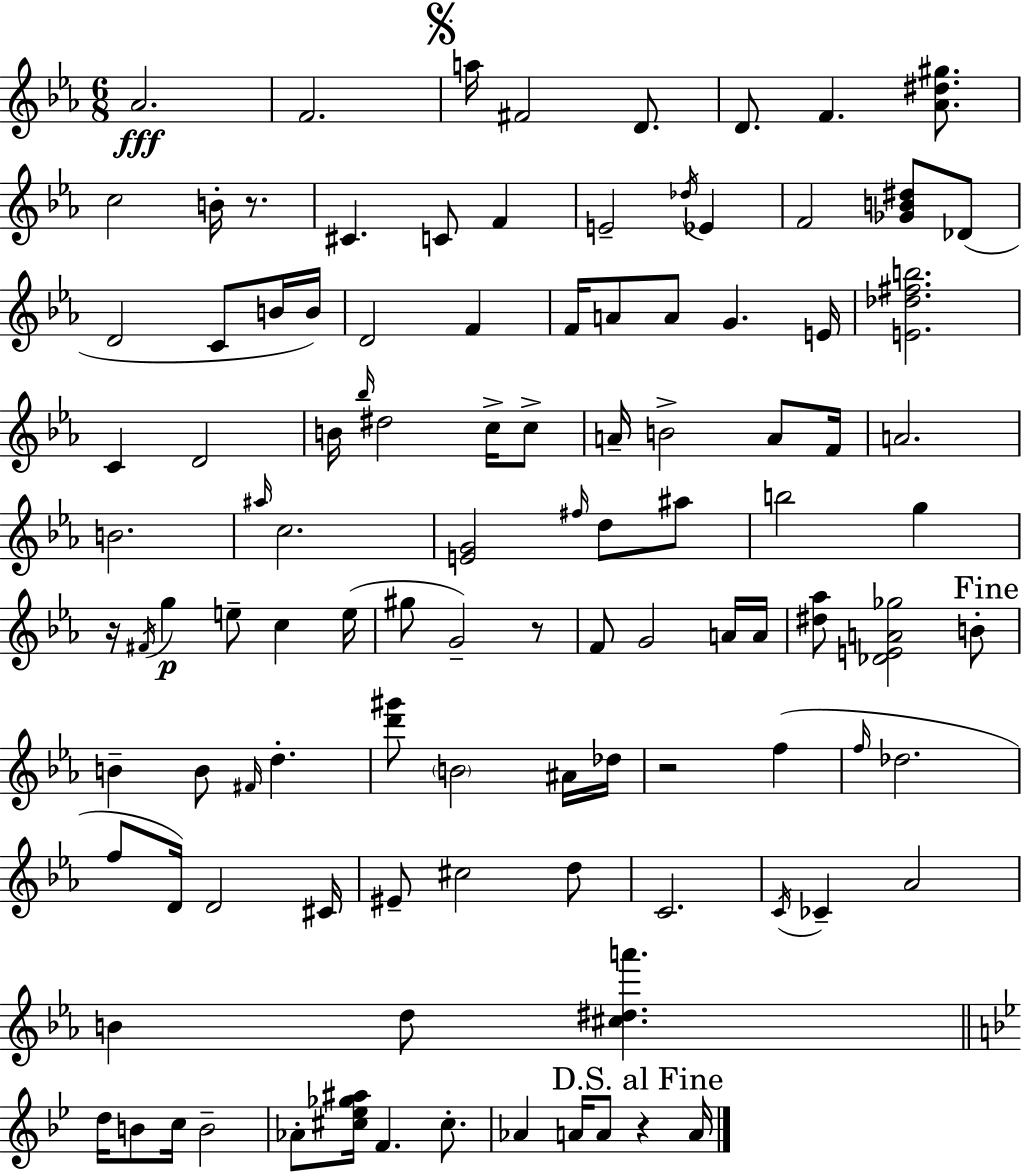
{
  \clef treble
  \numericTimeSignature
  \time 6/8
  \key c \minor
  aes'2.\fff | f'2. | \mark \markup { \musicglyph "scripts.segno" } a''16 fis'2 d'8. | d'8. f'4. <aes' dis'' gis''>8. | \break c''2 b'16-. r8. | cis'4. c'8 f'4 | e'2-- \acciaccatura { des''16 } ees'4 | f'2 <ges' b' dis''>8 des'8( | \break d'2 c'8 b'16 b'16) | d'2 f'4 | f'16 a'8 a'8 g'4. e'16 | <e' des'' fis'' b''>2. | \break c'4 d'2 | b'16 \grace { bes''16 } dis''2 c''16-> c''8-> | a'16-- b'2-> a'8 f'16 | a'2. | \break b'2. | \grace { ais''16 } c''2. | <e' g'>2 \grace { fis''16 } d''8 ais''8 | b''2 g''4 | \break r16 \acciaccatura { fis'16 }\p g''4 e''8-- c''4 e''16( | gis''8 g'2--) r8 | f'8 g'2 a'16 a'16 | <dis'' aes''>8 <des' e' a' ges''>2 b'8-. | \break \once \override Score.RehearsalMark.break-visibility = #begin-of-line-invisible \once \override Score.RehearsalMark.self-alignment-X = #RIGHT \mark "Fine" b'4-- b'8 \grace { fis'16 } d''4.-. | <d''' gis'''>8 \parenthesize b'2 ais'16 des''16 | r2 f''4( | \grace { f''16 } des''2. | \break f''8 d'16) d'2 cis'16 | eis'8-- cis''2 d''8 | c'2. | \acciaccatura { c'16 } ces'4-- aes'2 | \break b'4 d''8 <cis'' dis'' a'''>4. | \bar "||" \break \key bes \major d''16 b'8 c''16 b'2-- | aes'8-. <cis'' ees'' ges'' ais''>16 f'4. cis''8.-. | aes'4 a'16 a'8 r4 a'16 | \once \override Score.RehearsalMark.break-visibility = #begin-of-line-invisible \once \override Score.RehearsalMark.self-alignment-X = #RIGHT \mark "D.S. al Fine" \bar "|."
}